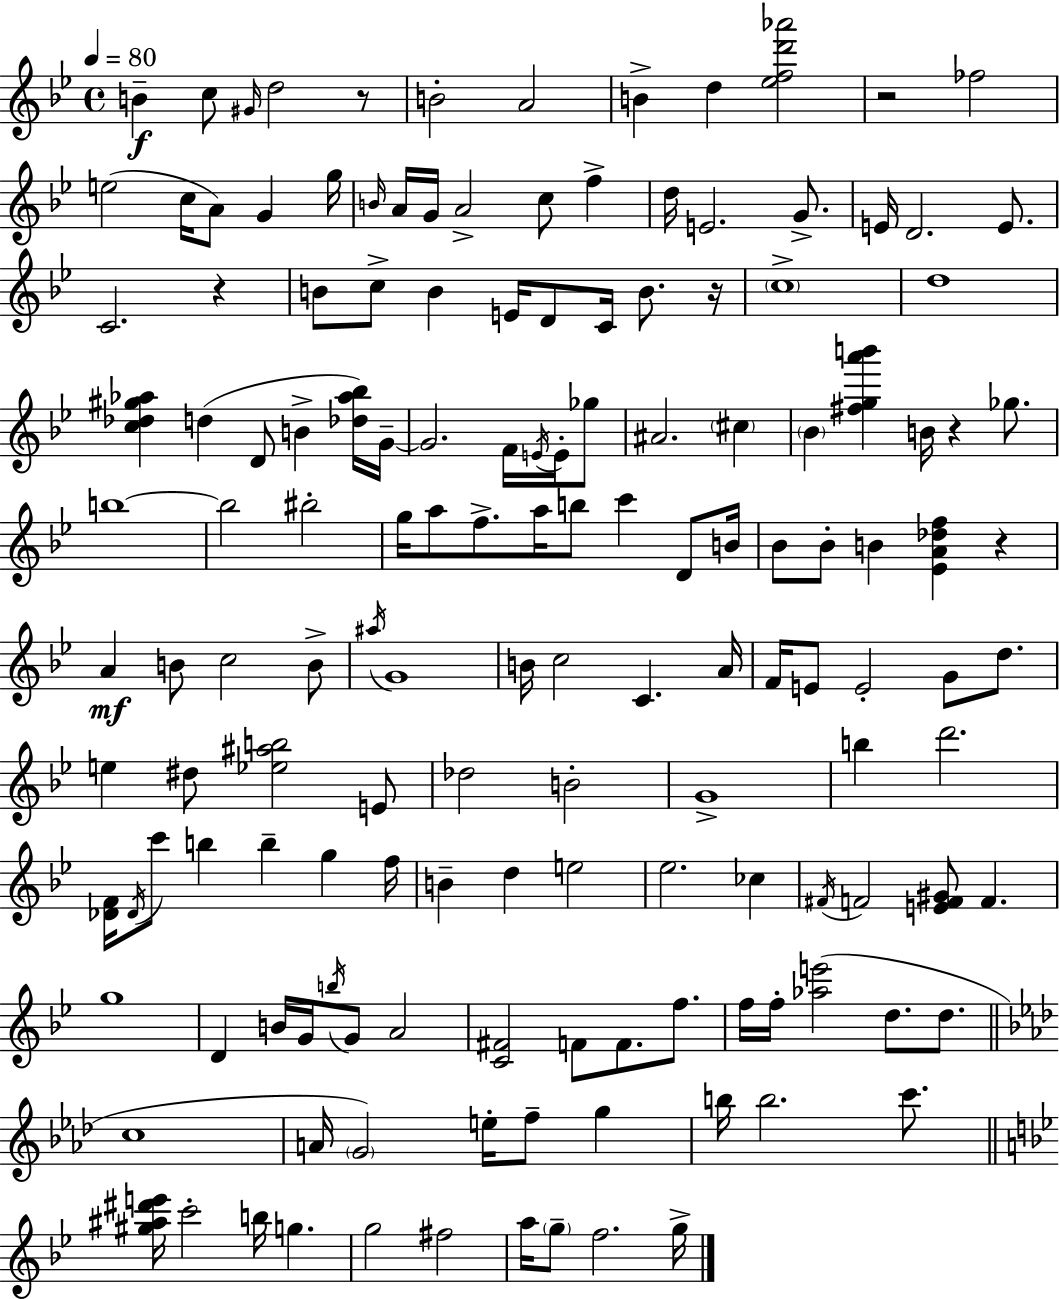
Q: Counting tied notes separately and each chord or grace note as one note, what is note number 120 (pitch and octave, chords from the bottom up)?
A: F5